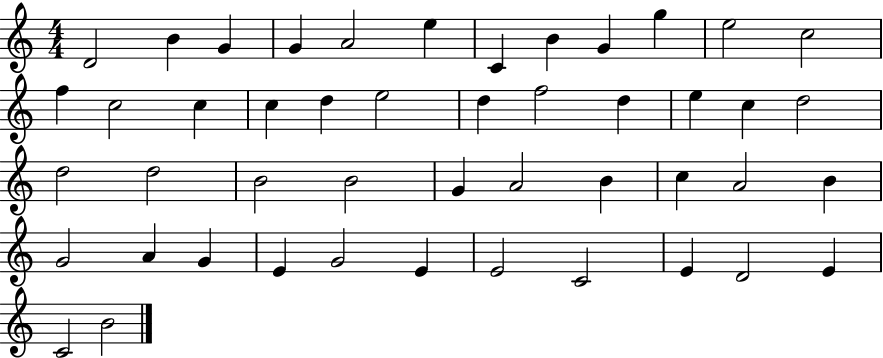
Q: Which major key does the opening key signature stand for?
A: C major